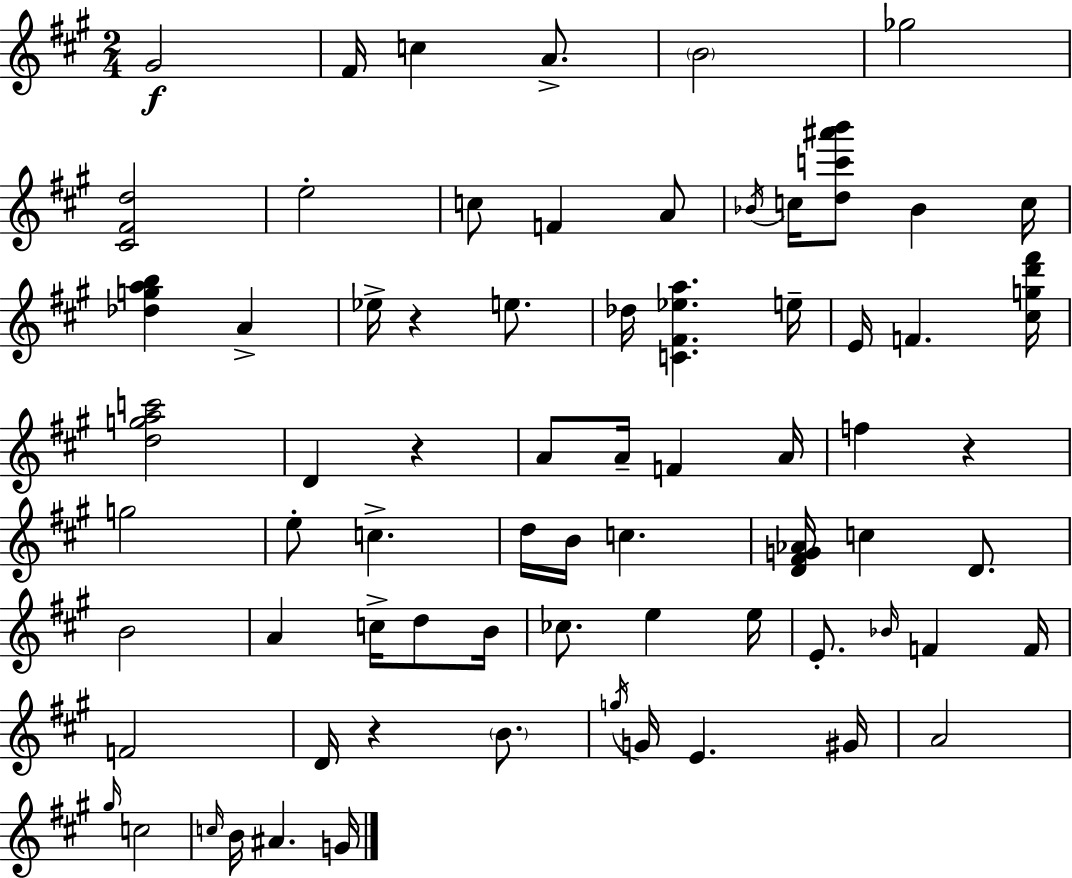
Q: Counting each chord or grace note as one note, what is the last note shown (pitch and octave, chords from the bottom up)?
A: G4